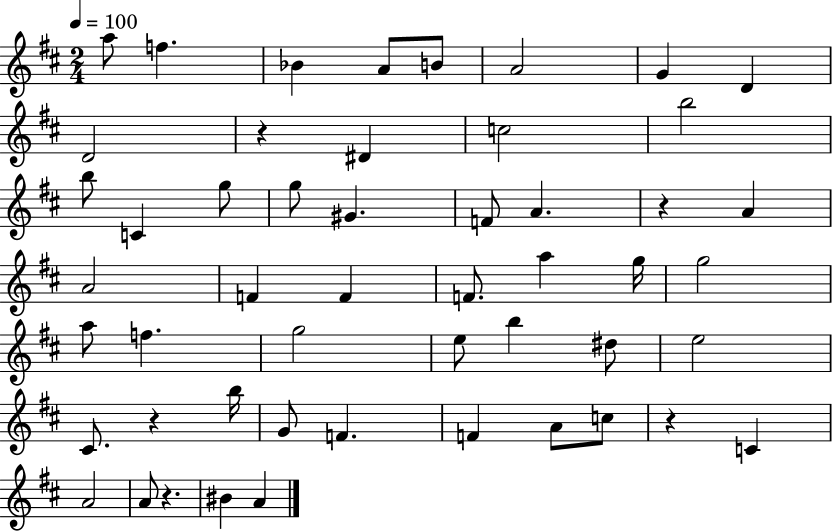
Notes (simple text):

A5/e F5/q. Bb4/q A4/e B4/e A4/h G4/q D4/q D4/h R/q D#4/q C5/h B5/h B5/e C4/q G5/e G5/e G#4/q. F4/e A4/q. R/q A4/q A4/h F4/q F4/q F4/e. A5/q G5/s G5/h A5/e F5/q. G5/h E5/e B5/q D#5/e E5/h C#4/e. R/q B5/s G4/e F4/q. F4/q A4/e C5/e R/q C4/q A4/h A4/e R/q. B#4/q A4/q